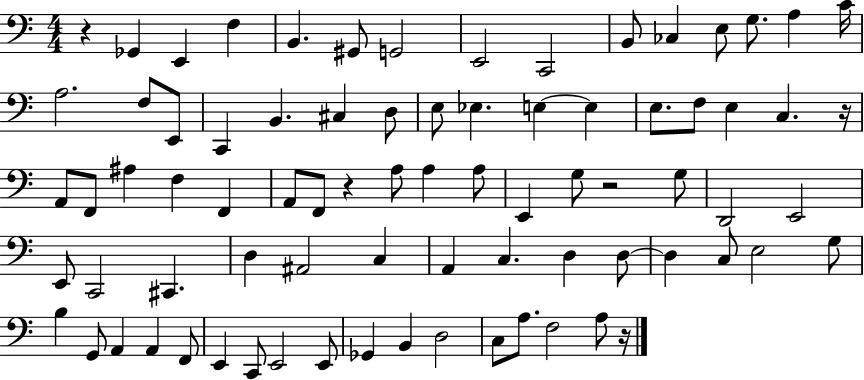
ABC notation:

X:1
T:
M:4/4
L:1/8
K:C clef=bass
z2 _G,,2 E,,2 F,2 | B,,3 ^G,, =G,,4 | E,,4 C,,4 | B,, _C,2 E, G,3/2 A,2 =C/2 |
A,6 F, E,, | C,,2 B,,3 ^C,2 D, | E, _E,3 =E,2- =E,2 | E,3/2 F, E,2 C,3 z/2 |
A,, F,, ^A,2 F,2 F,,2 | A,, F,, z2 A, A,2 A, | E,,2 G, z4 G, | D,,4 E,,4 |
E,, C,,4 ^C,,3 | D,2 ^A,,4 C,2 | A,,2 C,3 D,2 D,- | D,2 C, E,4 G, |
B,2 G,, A,,2 A,,2 F,, | E,,2 C,, E,,4 E,, | _G,,2 B,,2 D,4 | C, A,3/2 F,4 A, z/2 |]